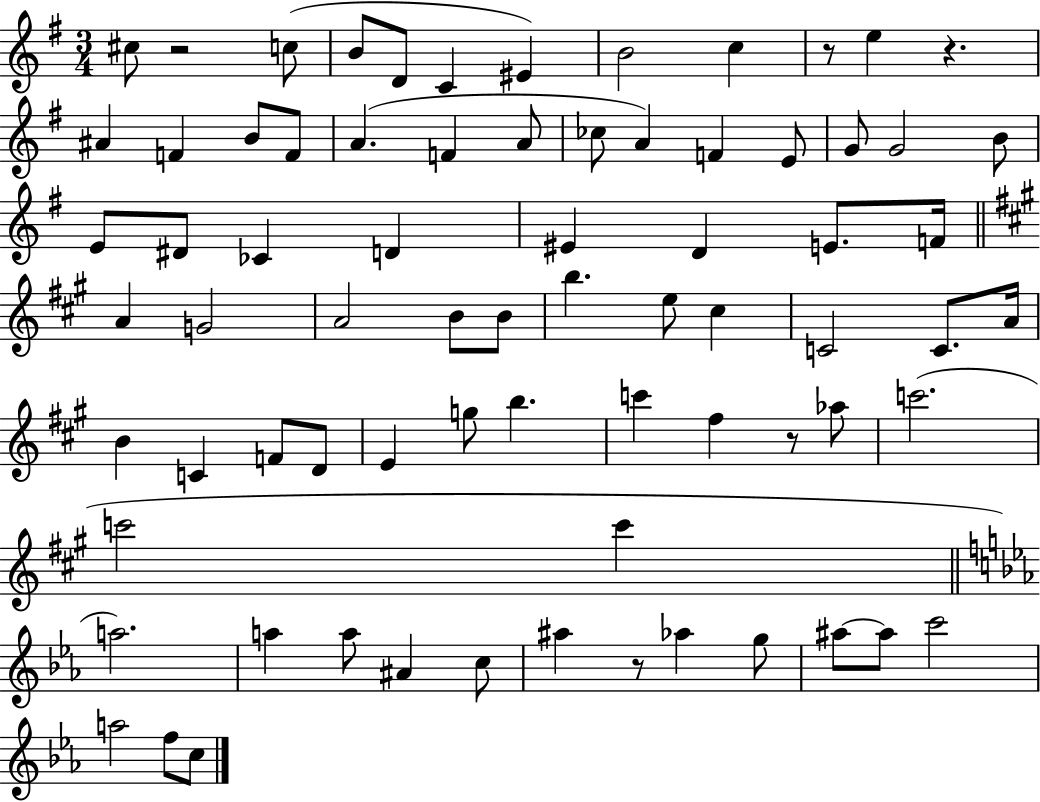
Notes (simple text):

C#5/e R/h C5/e B4/e D4/e C4/q E#4/q B4/h C5/q R/e E5/q R/q. A#4/q F4/q B4/e F4/e A4/q. F4/q A4/e Cb5/e A4/q F4/q E4/e G4/e G4/h B4/e E4/e D#4/e Cb4/q D4/q E#4/q D4/q E4/e. F4/s A4/q G4/h A4/h B4/e B4/e B5/q. E5/e C#5/q C4/h C4/e. A4/s B4/q C4/q F4/e D4/e E4/q G5/e B5/q. C6/q F#5/q R/e Ab5/e C6/h. C6/h C6/q A5/h. A5/q A5/e A#4/q C5/e A#5/q R/e Ab5/q G5/e A#5/e A#5/e C6/h A5/h F5/e C5/e